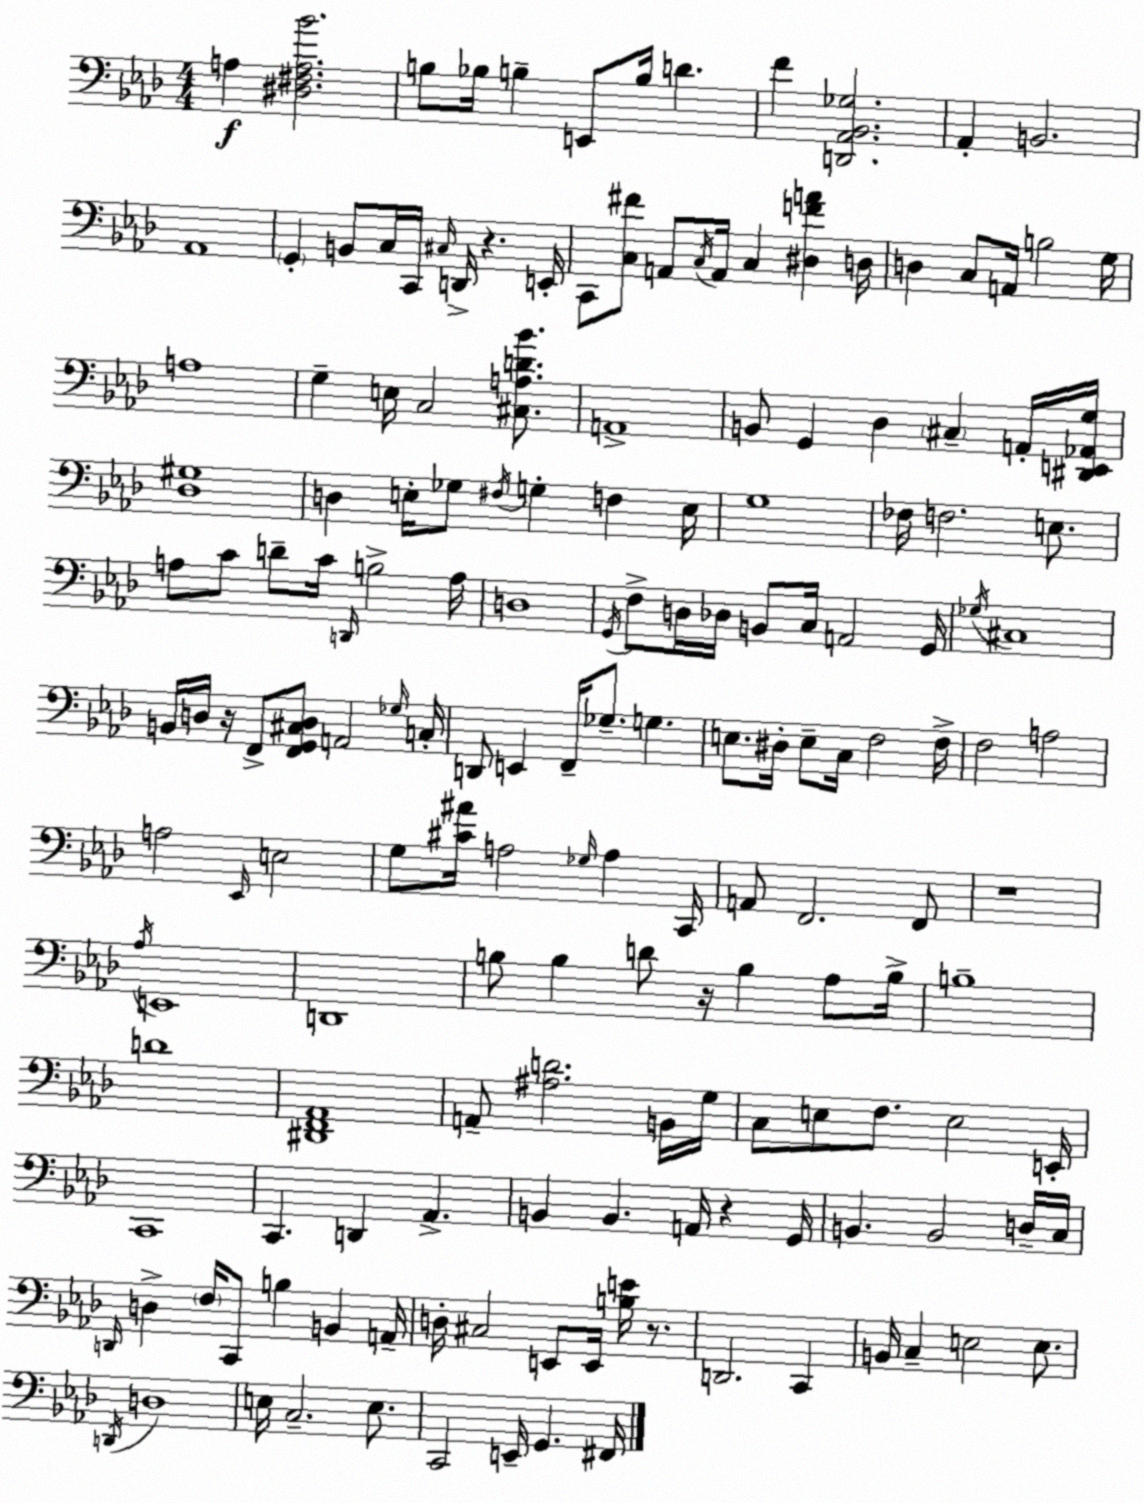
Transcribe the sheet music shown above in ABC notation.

X:1
T:
M:4/4
L:1/8
K:Fm clef=bass
!f!=A,2 [^D,^F,=A,B]6 | =B, _B,/2 !tenuto!=B,2 =E,, =B,/2 =D3 | F2 [=D,,A,,B,,_G,]6 | .A,,2 =B,,6 |
A,,8 | .G,,2 =B,, C,/2 C,,/2 {^C,/2} !accent!=D,,/2 z3 .=E,,/2 | C,, [C,^F] =A,, {/C,/2} =A,,/2 C,2 [^D,=F=A]2 =D,/2 | =D,2 C, =A,,/2 =B,4 G,/2 |
=A,8 | !tenuto!G,2 =E,/2 C,4 [^C,=A,=DB]3/2 | !accent!=A,,8 | =B,, G,,2 D,2 !tenuto!^C,2 .=A,,/2 [^D,,=E,,_A,,G,]/2 |
[D,^G,]8 | =D,2 .=E,/2 _G, {/^F,/2} .=G,2 =F,2 =E,/2 | G,8 | _F,/2 =F,6 =E,3/2 |
=A, C !tenuto!=D C/2 {=D,,/2} !accent!=B,4 =A,/2 | =D,8 | {/G,,/2} !accent!F, =D,/2 _D,/2 =B,, C,/2 =A,,4 G,,/2 | {/_G,/2} ^C,8 |
=B,,/2 =D,/2 z/2 !accent!F,, [F,,G,,^C,=D,] =A,,4 {_G,/2} .=C,/2 | =D,, =E,,2 !tenuto!F,,/2 !tenuto!_G,3/2 =G,3 | =E,3/2 .^D,/2 !tenuto!=E, C,/2 F,4 !accent!F,/2 | F,4 =A,4 |
=A,4 {E,,/2} =E,4 | G, [^C^A]/2 =A,4 {_G,/2} =A,2 =C,,/2 | =A,, F,,6 F,, | z8 |
{/A,/2} =E,,8 | =D,,8 | =B, =B,2 =D z/2 =B,2 A, !accent!=B,/2 | !tenuto!=B,8 |
=D8 | [^D,,F,,A,,]8 | !tenuto!=A,, [^A,=D]6 =B,,/2 G,/2 | C, =E, F,3/2 =E,4 .=E,,/2 |
C,,8 | C,,3 =D,,2 !accent!A,,3 | =B,,2 =B,,3 =A,,/2 z2 G,,/2 | =B,,3 =B,,4 !tenuto!=D,/2 C,/2 |
{=D,,/2} !accent!=D,2 F,/2 C,, =B,2 =B,,2 !tenuto!=A,,/2 | .=D,/2 ^C,4 =E,, =E,,/2 [=B,=E]/2 z3/2 | =D,,6 C,,2 | =B,,/2 !tenuto!C,2 =E,4 =E,3/2 |
{/=D,,/2} =D,8 | =E,/2 !tenuto!C,6 =E,3/2 | C,,4 !tenuto!=E,,/2 G,,3 ^F,,/2 |]